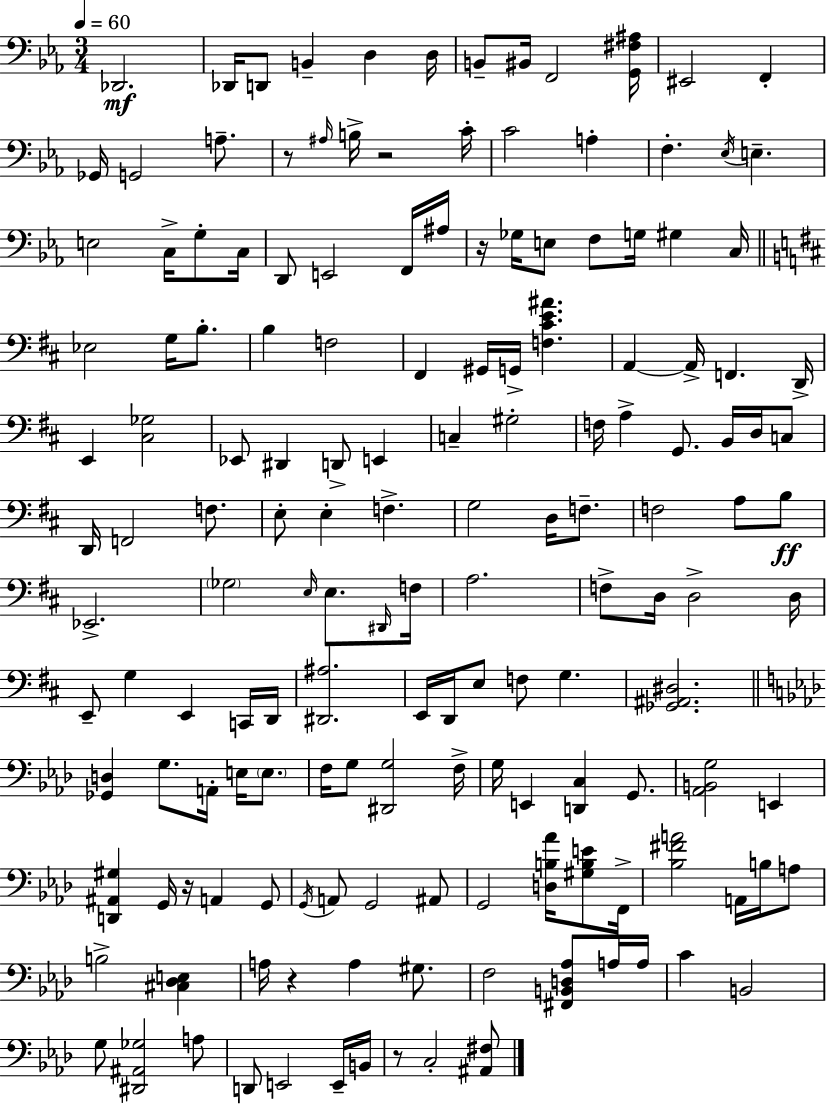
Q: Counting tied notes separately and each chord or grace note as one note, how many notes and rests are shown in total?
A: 156